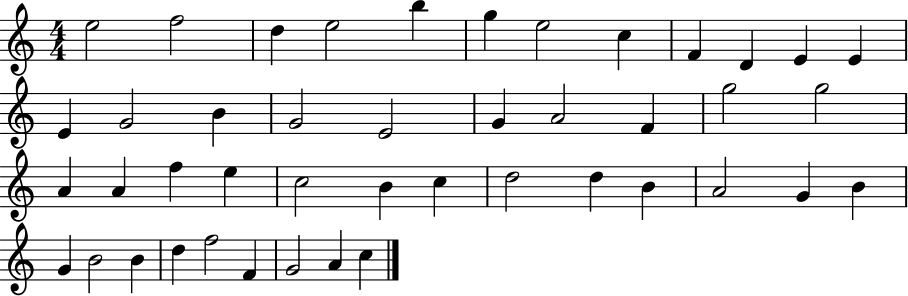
X:1
T:
M:4/4
L:1/8
K:C
e4 f4 | d2 e4 b2 | g2 e4 c2 | F2 D2 E2 E2 |
E2 G4 B2 | G4 E4 | G2 A4 F2 | g4 g4 |
A2 A2 f2 e2 | c4 B2 c2 | d4 d2 B2 | A4 G2 B2 |
G2 B4 B2 | d2 f4 F2 | G4 A2 c2 |]